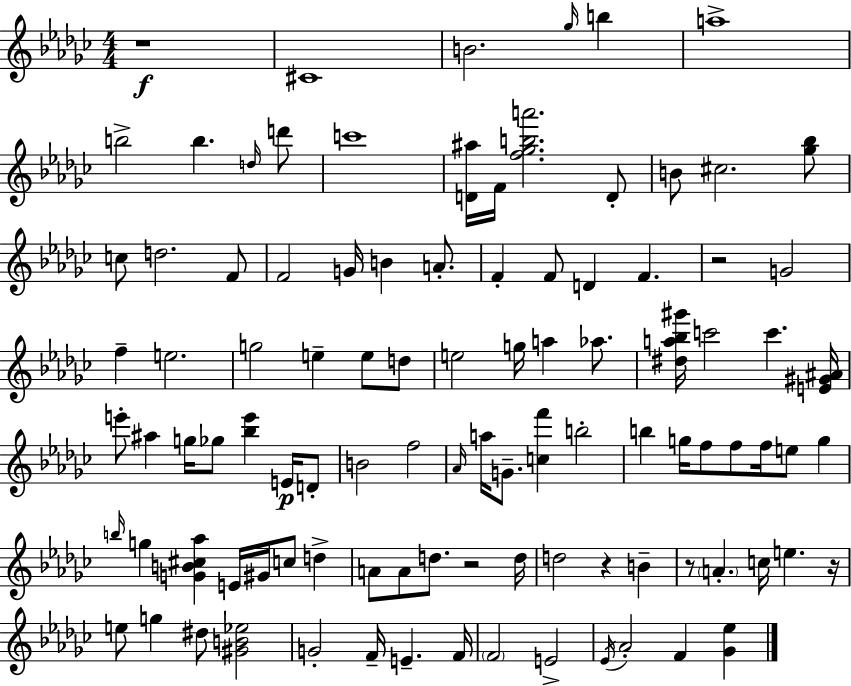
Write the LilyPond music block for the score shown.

{
  \clef treble
  \numericTimeSignature
  \time 4/4
  \key ees \minor
  r1\f | cis'1 | b'2. \grace { ges''16 } b''4 | a''1-> | \break b''2-> b''4. \grace { d''16 } d'''8 | c'''1 | <d' ais''>16 f'16 <f'' ges'' b'' a'''>2. d'8-. | b'8 cis''2. <ges'' bes''>8 | \break c''8 d''2. f'8 | f'2 g'16 b'4 a'8.-. | f'4-. f'8 d'4 f'4. | r2 g'2 | \break f''4-- e''2. | g''2 e''4-- e''8 d''8 | e''2 g''16 a''4 aes''8. | <dis'' a'' bes'' gis'''>16 c'''2 c'''4. <e' gis' ais'>16 | \break e'''8-. ais''4 g''16 ges''8 <bes'' e'''>4 e'16\p d'8-. | b'2 f''2 | \grace { aes'16 } a''16 g'8.-- <c'' f'''>4 b''2-. | b''4 g''16 f''8 f''8 f''16 e''8 g''4 | \break \grace { b''16 } g''4 <g' b' cis'' aes''>4 e'16 gis'16 c''8 d''4-> | a'8 a'8 d''8. r2 d''16 | d''2 r4 b'4-- | r8 \parenthesize a'4.-. c''16 e''4. r16 | \break e''8 g''4 dis''8 <gis' b' ees''>2 | g'2-. f'16-- e'4.-- f'16 | \parenthesize f'2 e'2-> | \acciaccatura { ees'16 } aes'2-. f'4 <ges' ees''>4 | \break \bar "|."
}